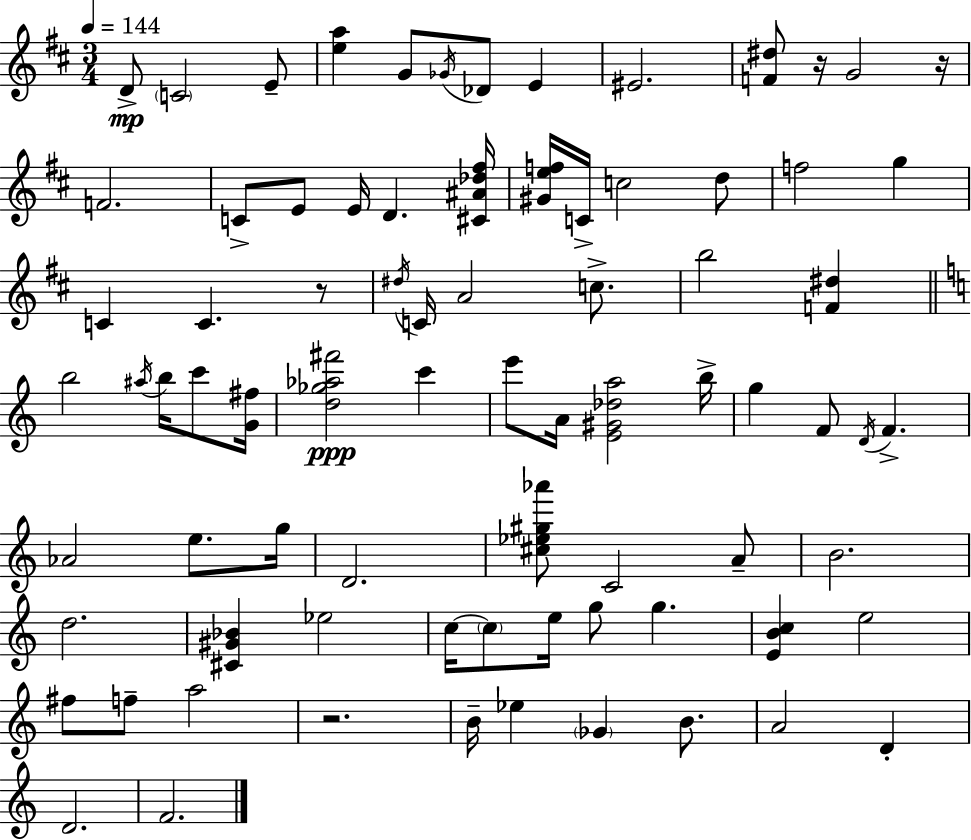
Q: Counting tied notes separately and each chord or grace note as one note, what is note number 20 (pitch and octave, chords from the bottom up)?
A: C5